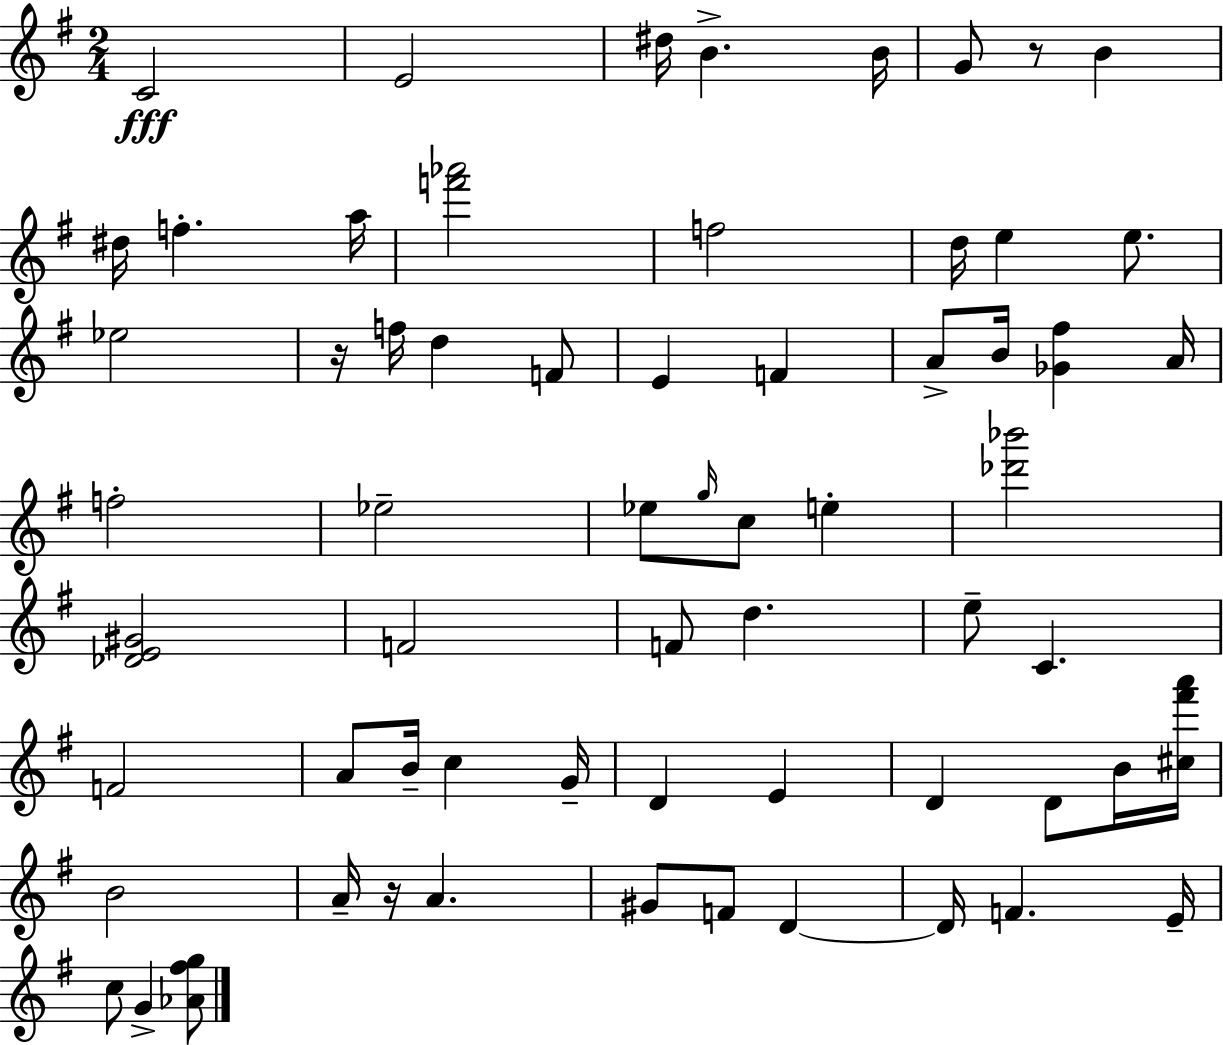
X:1
T:
M:2/4
L:1/8
K:Em
!fff!C4 | E4 | ^d/2 !accent!B3 B/2 | G z B2 |
^d/2 .=f3 a/2 | [=f'_a']4 | =f4 | d/2 e2 e3/2 |
_e4 | z/2 =f/2 d2 =F | E2 =F2 | !accent!A B/2 [_Gf]2 A/2 |
.=f4 | !tenuto!_e4 | _e {g/2} c .=e2 | [_d'_b']4 |
[_DE^G]4 | =F4 | =F d3 | !tenuto!e C3 |
=F4 | A !tenuto!B/2 c2 !tenuto!G/2 | D2 E2 | D2 D B/2 [^cf'a']/2 |
B4 | !tenuto!A/2 z/2 A3 | ^G =F D2- | D/2 =F3 !tenuto!E/2 |
c !accent!G2 [_Afg] |]